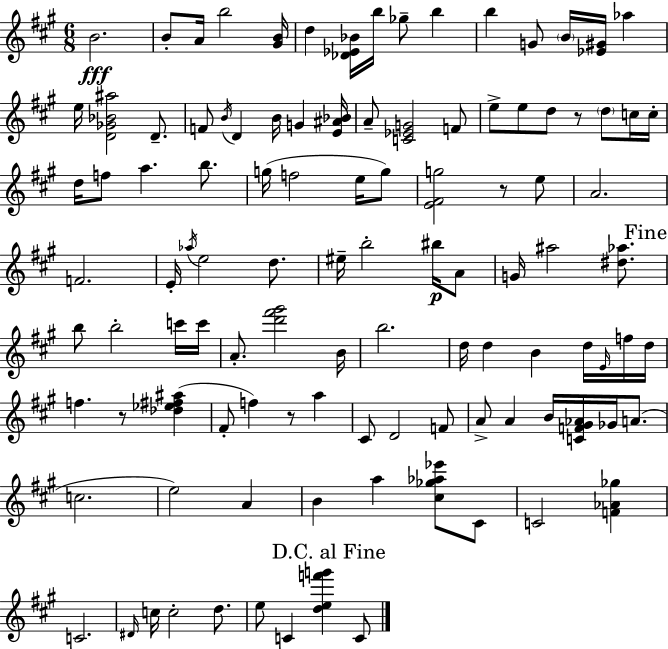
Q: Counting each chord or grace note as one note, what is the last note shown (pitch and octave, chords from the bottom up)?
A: C4